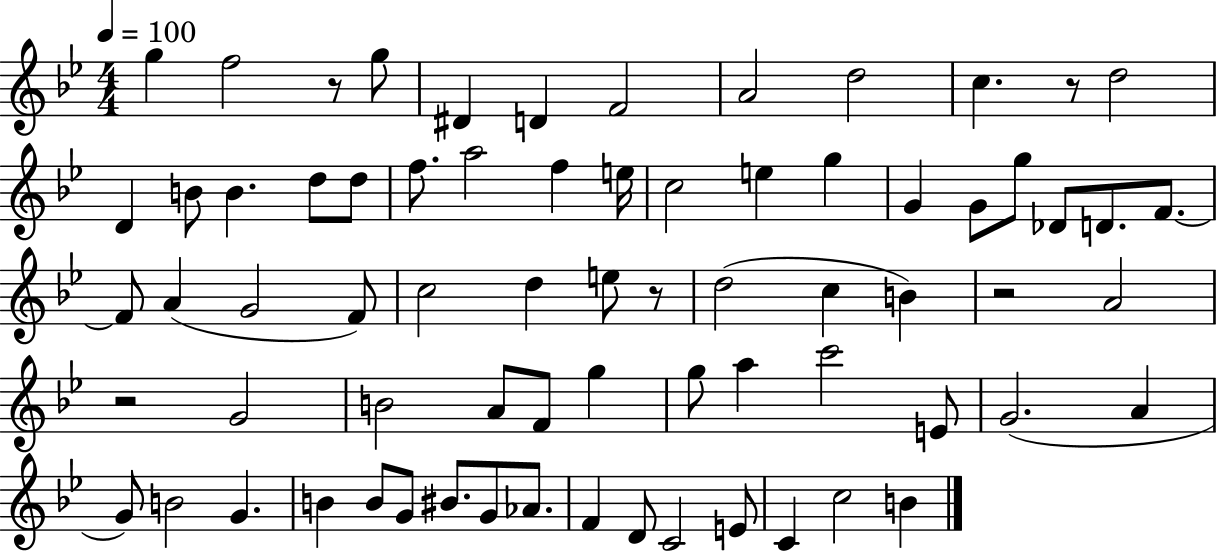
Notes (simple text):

G5/q F5/h R/e G5/e D#4/q D4/q F4/h A4/h D5/h C5/q. R/e D5/h D4/q B4/e B4/q. D5/e D5/e F5/e. A5/h F5/q E5/s C5/h E5/q G5/q G4/q G4/e G5/e Db4/e D4/e. F4/e. F4/e A4/q G4/h F4/e C5/h D5/q E5/e R/e D5/h C5/q B4/q R/h A4/h R/h G4/h B4/h A4/e F4/e G5/q G5/e A5/q C6/h E4/e G4/h. A4/q G4/e B4/h G4/q. B4/q B4/e G4/e B#4/e. G4/e Ab4/e. F4/q D4/e C4/h E4/e C4/q C5/h B4/q